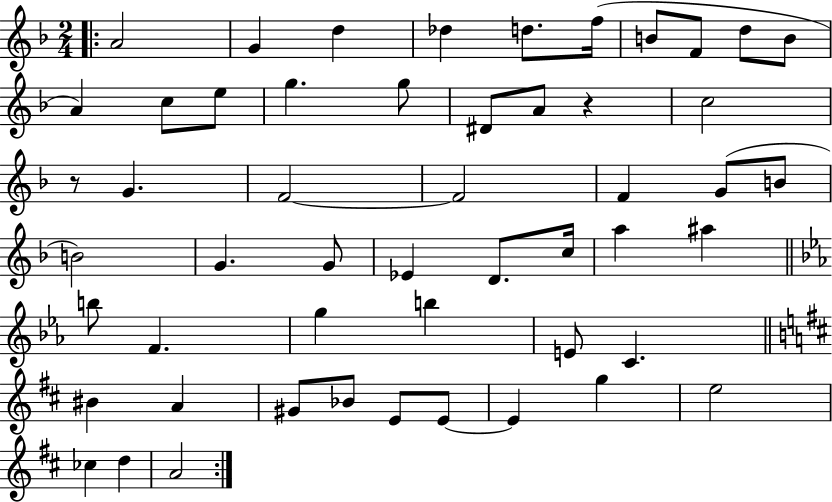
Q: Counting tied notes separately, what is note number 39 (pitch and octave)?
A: B#4